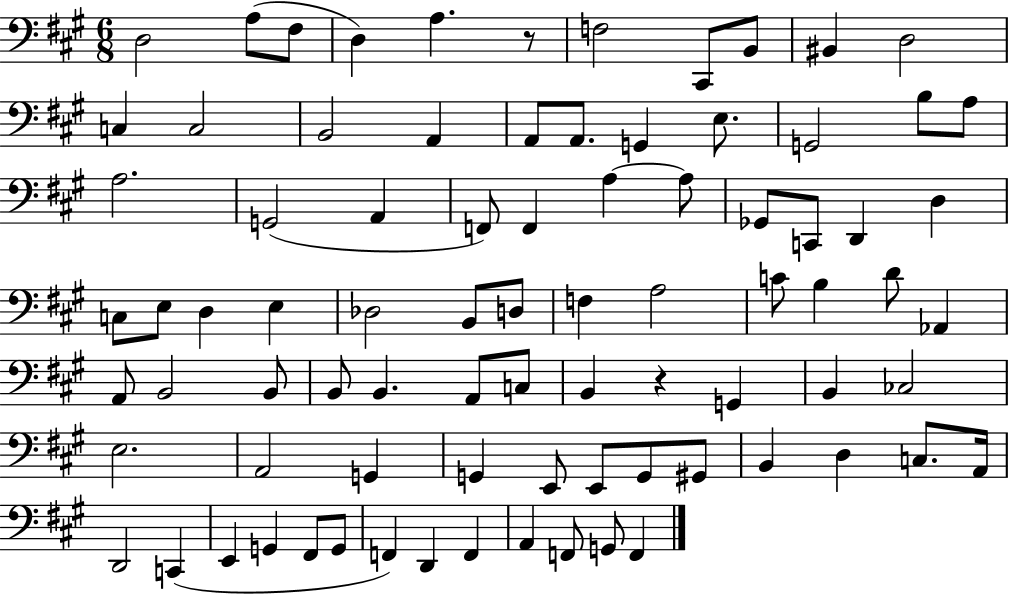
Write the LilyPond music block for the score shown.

{
  \clef bass
  \numericTimeSignature
  \time 6/8
  \key a \major
  d2 a8( fis8 | d4) a4. r8 | f2 cis,8 b,8 | bis,4 d2 | \break c4 c2 | b,2 a,4 | a,8 a,8. g,4 e8. | g,2 b8 a8 | \break a2. | g,2( a,4 | f,8) f,4 a4~ a8 | ges,8 c,8 d,4 d4 | \break c8 e8 d4 e4 | des2 b,8 d8 | f4 a2 | c'8 b4 d'8 aes,4 | \break a,8 b,2 b,8 | b,8 b,4. a,8 c8 | b,4 r4 g,4 | b,4 ces2 | \break e2. | a,2 g,4 | g,4 e,8 e,8 g,8 gis,8 | b,4 d4 c8. a,16 | \break d,2 c,4( | e,4 g,4 fis,8 g,8 | f,4) d,4 f,4 | a,4 f,8 g,8 f,4 | \break \bar "|."
}